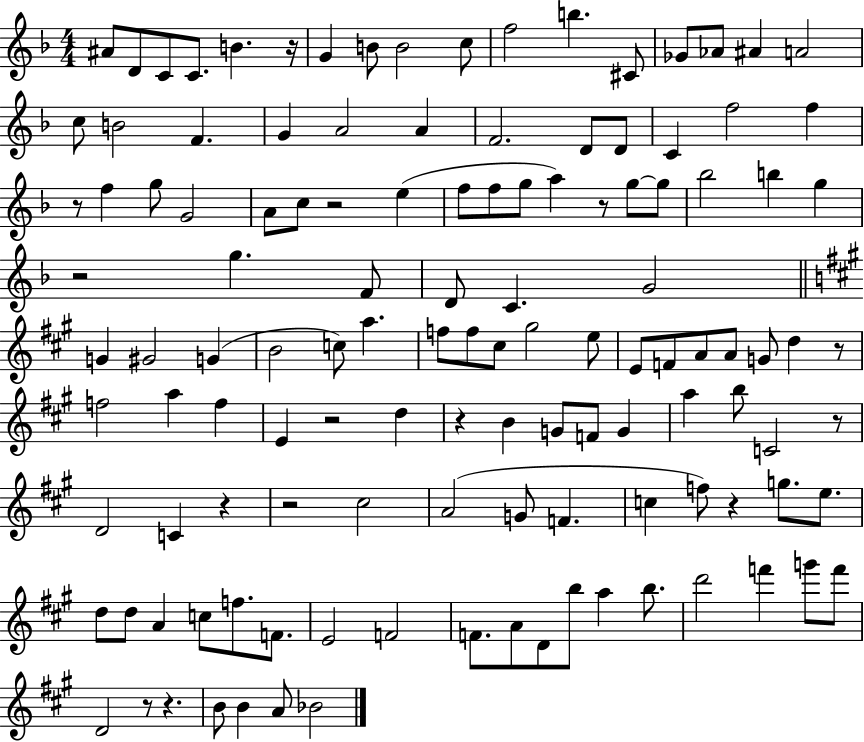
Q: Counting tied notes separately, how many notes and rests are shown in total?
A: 124